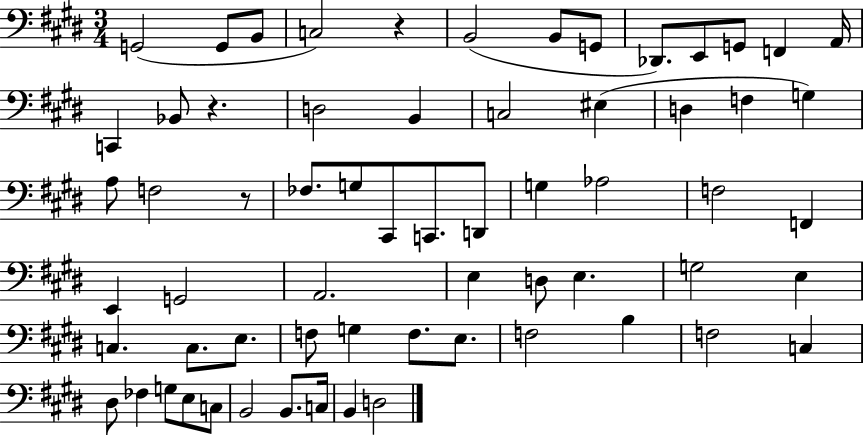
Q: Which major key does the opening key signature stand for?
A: E major